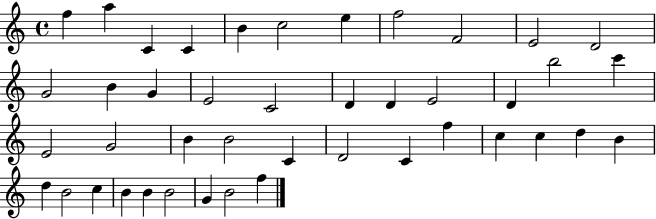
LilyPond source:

{
  \clef treble
  \time 4/4
  \defaultTimeSignature
  \key c \major
  f''4 a''4 c'4 c'4 | b'4 c''2 e''4 | f''2 f'2 | e'2 d'2 | \break g'2 b'4 g'4 | e'2 c'2 | d'4 d'4 e'2 | d'4 b''2 c'''4 | \break e'2 g'2 | b'4 b'2 c'4 | d'2 c'4 f''4 | c''4 c''4 d''4 b'4 | \break d''4 b'2 c''4 | b'4 b'4 b'2 | g'4 b'2 f''4 | \bar "|."
}